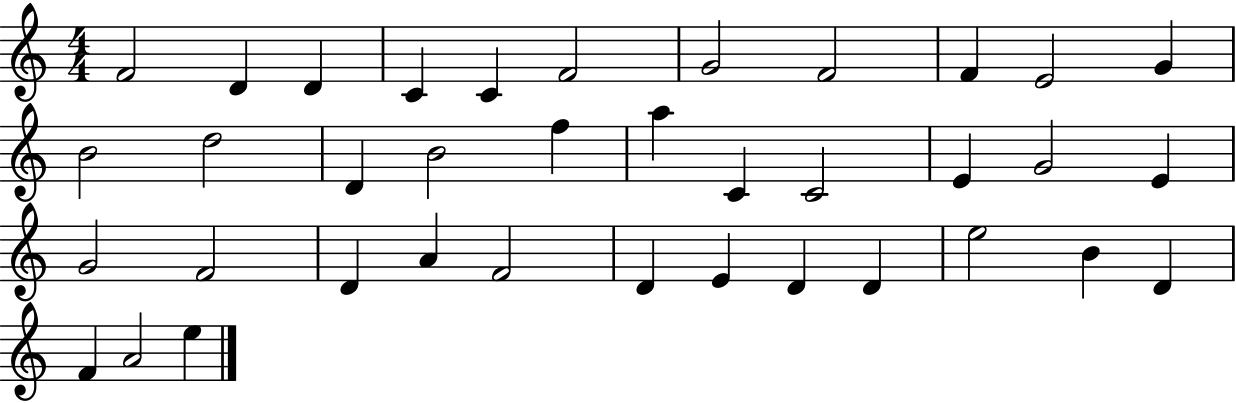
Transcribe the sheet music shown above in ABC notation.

X:1
T:
M:4/4
L:1/8
K:C
F4 D2 D2 | C2 C2 F4 | G4 F4 | F2 E4 G2 |
B4 d4 | D2 B4 f2 | a2 C2 C4 | E2 G4 E2 |
G4 F4 | D2 A2 F4 | D2 E2 D2 D2 | e4 B2 D2 |
F2 A4 e2 |]